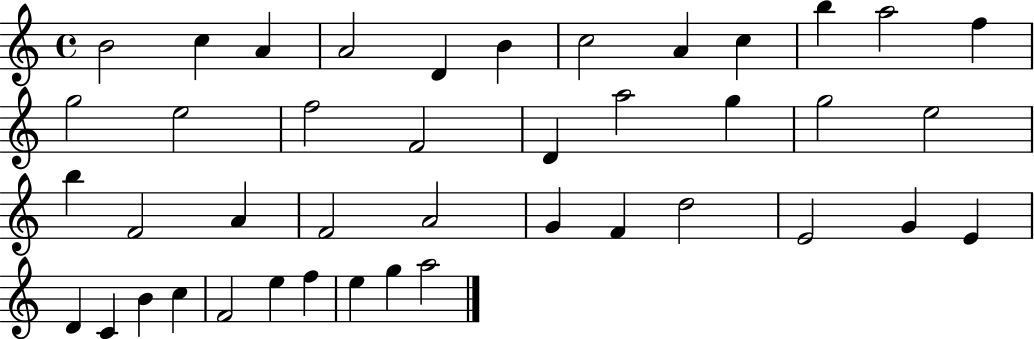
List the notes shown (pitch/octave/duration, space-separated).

B4/h C5/q A4/q A4/h D4/q B4/q C5/h A4/q C5/q B5/q A5/h F5/q G5/h E5/h F5/h F4/h D4/q A5/h G5/q G5/h E5/h B5/q F4/h A4/q F4/h A4/h G4/q F4/q D5/h E4/h G4/q E4/q D4/q C4/q B4/q C5/q F4/h E5/q F5/q E5/q G5/q A5/h